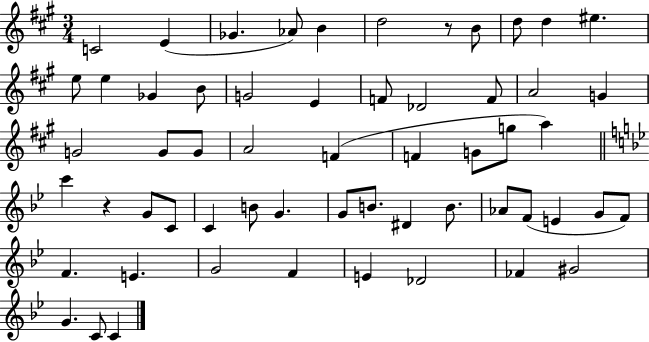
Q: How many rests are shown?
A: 2